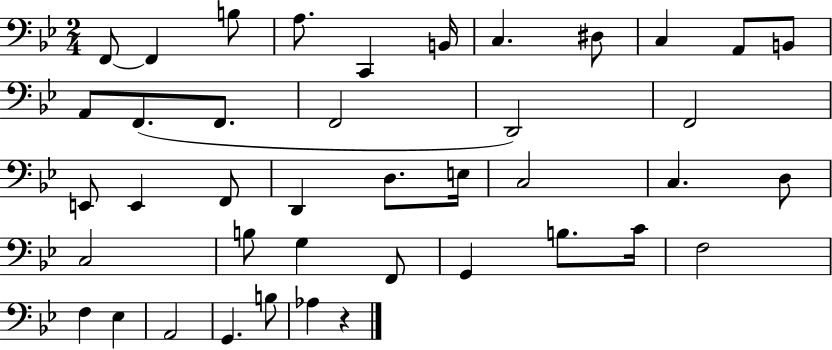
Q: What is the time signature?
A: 2/4